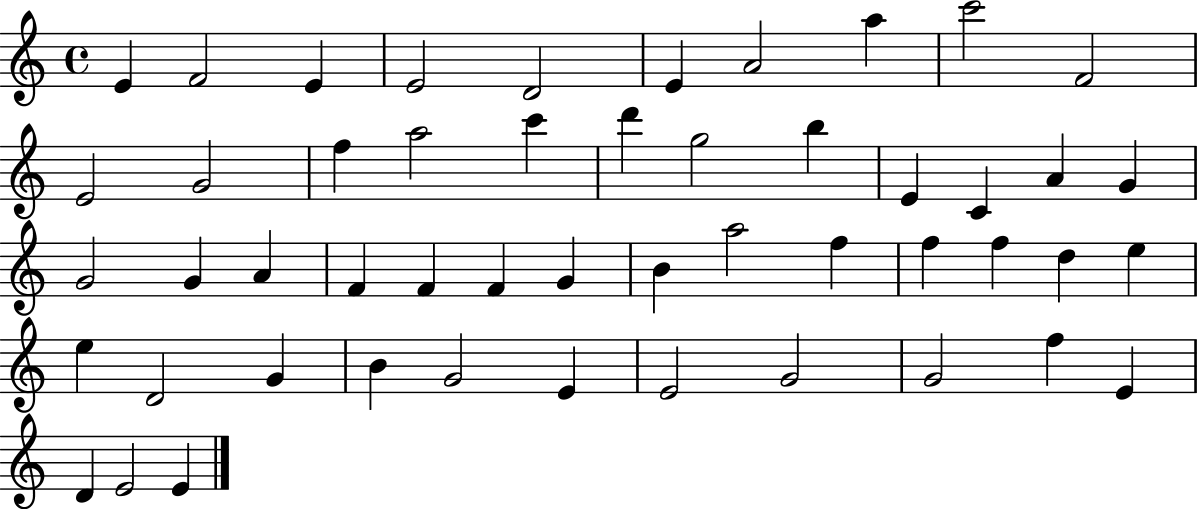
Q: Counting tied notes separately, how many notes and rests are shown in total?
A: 50